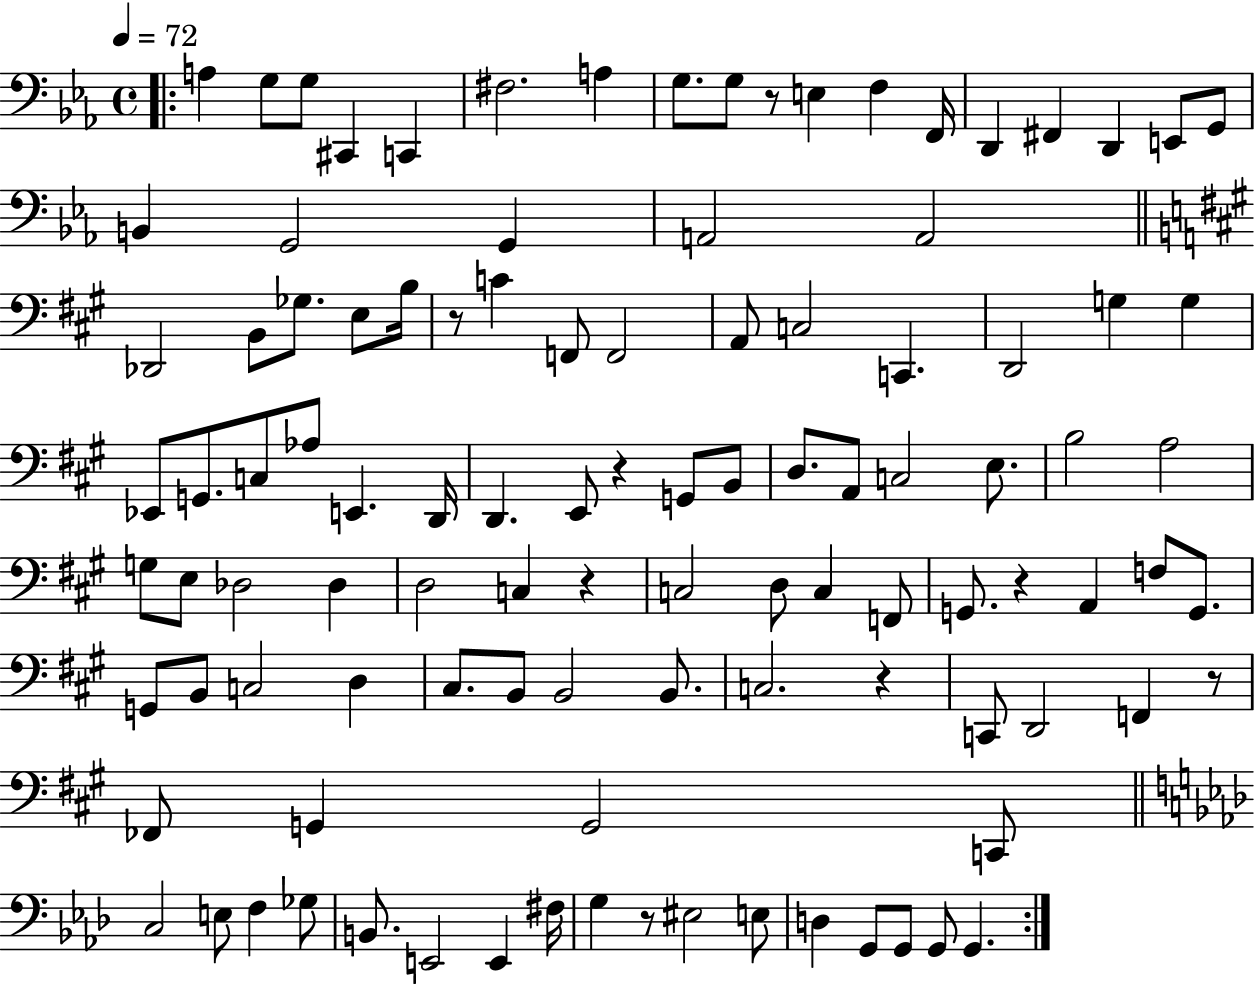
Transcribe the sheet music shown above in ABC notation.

X:1
T:
M:C
L:1/8
Q:1/4=72
K:Eb clef=bass
|: =A,2 G, G, ^C,,2 =C,,2 | ^F,6 =A,2 | G,3/2 G, z =E,2 F,2 F,,/2 | D,,2 ^F,,2 D,,2 =E,, G,, |
=B,,2 G,,4 G,,2 | =A,,4 =A,,4 ||
K:A clef=bass
_D,,4 B,, _G,3/2 E, B,/2 | z =C2 =F,, =F,,4 | A,, =C,4 =C,,3 | D,,4 =G,2 =G,2 |
_E,, =G,,3/2 =C, _A, =E,,3 D,,/2 | D,,3 E,, z2 =G,, B,, | D,3/2 A,, =C,4 E,3/2 | B,4 A,4 |
=G, E, _D,4 _D,2 | D,4 =C,2 z2 | =C,4 D, =C,2 =F,, | =G,,3/2 z2 A,,2 =F, =G,,3/2 |
=G,, B,, =C,4 D,2 | C,3/2 B,, B,,4 B,,3/2 | =C,6 z2 | =C,, D,,4 =F,,2 z |
_F,, =G,,2 =G,,4 =C,, ||
K:Ab clef=bass
C,4 =E, F,2 _G, | =B,,3/2 =E,,4 =E,,2 ^F,/2 | G,2 z ^E,4 =E, | =D,2 G,, G,, G,, G,,3 :|